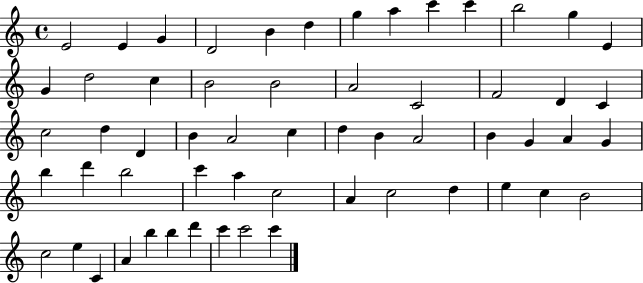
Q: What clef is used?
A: treble